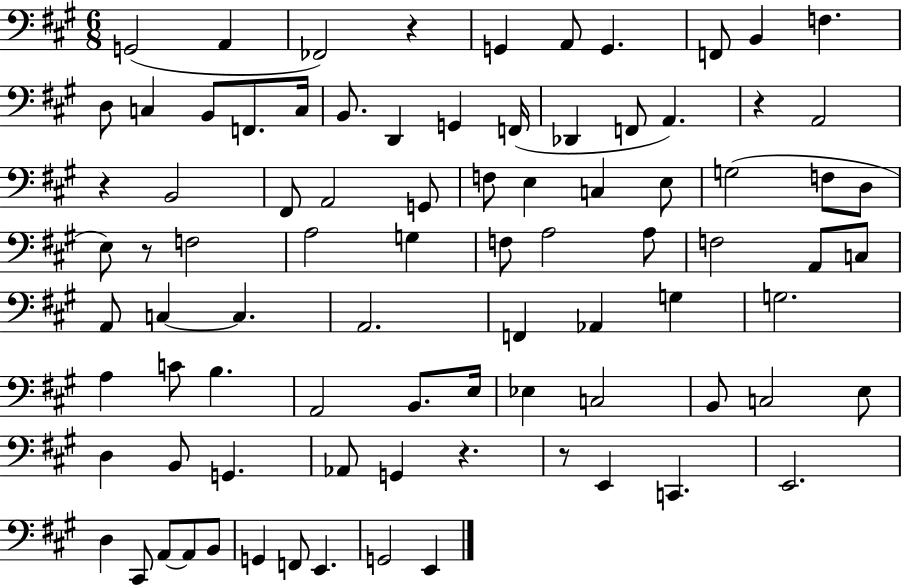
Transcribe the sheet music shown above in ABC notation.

X:1
T:
M:6/8
L:1/8
K:A clef=bass
(=G,,4 A,,2 | _F,,4) z2 | =G,,2 A,, =G,,3 | =F,, B,,2 =F,3 |
D, =C,2 B,, =F,,3/2 =C,/2 | B,,3/2 D,,2 =G,,2 (=F,,/2 | _D,,2 =F,, A,,3) | z2 A,,4 |
z2 B,,4 | F,, A,,4 =G,, | =F, E,2 =C,2 E, | (=G,4 =F, D, |
E,) z =F,4 | A,4 =G,2 | =F, A,4 A, | =F,4 A,, =C, |
A,, =C,2- =C,3 | A,,6 | =F,,2 _A,,2 =G,2 | =G,6 |
A,2 =C B,3 | A,,4 B,,3/2 E,/2 | _E,2 =C,4 | B,, =C,4 E, |
D,2 B,, =G,,3 | _A,, =G,,2 z3 | z E,,2 =C,,3 | E,,6 |
D,2 C,, A,,- A,, B,, | =G,,2 =F,, E,,3 | =G,,4 E,,2 |]